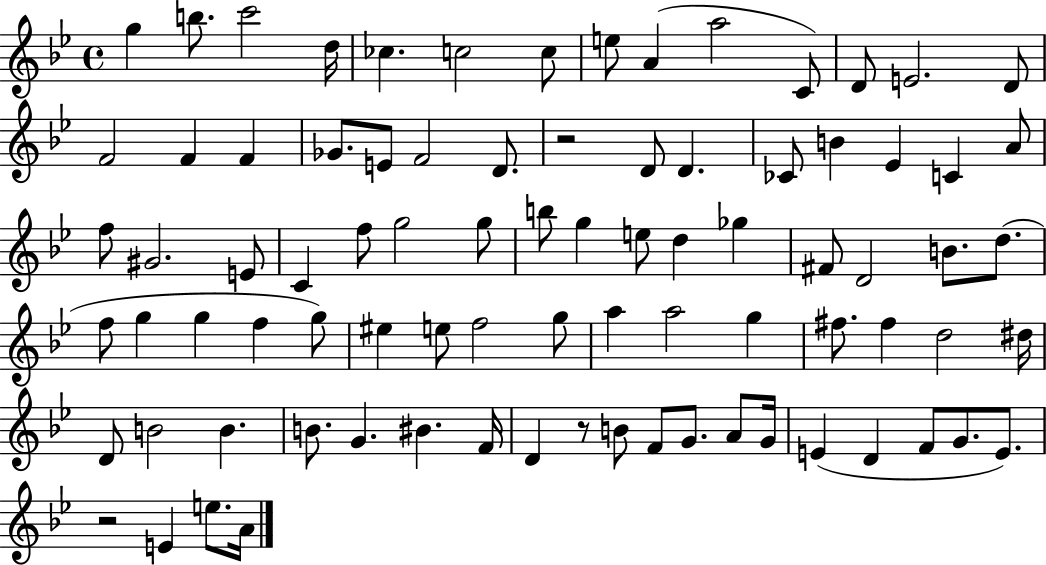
X:1
T:
M:C
L:1/8
K:Bb
g2 =b3/2 c'4 d/2 | _c3 =c4 =c | =e (A2 a4 C) | D =E6 D |
F4 F2 F2 | _G3/2 =E F4 D3/2 | z4 D D3 | _C =B2 E2 =C2 A |
f ^G6 =E | C2 f g4 g | =b g2 =e d2 _g2 | ^F D4 =B3/2 (d3/2 |
f g2 g2 f2 g) | ^e2 =e f4 g | a2 a4 g2 | ^f3/2 ^f2 d4 ^d/2 |
D =B4 =B3 | =B3/2 G3 ^B3 F/2 | D2 z =B F G3/2 A G/2 | (=E2 D2 F G3/2 =E3/2) |
z4 =E2 =e3/2 A/2 |]